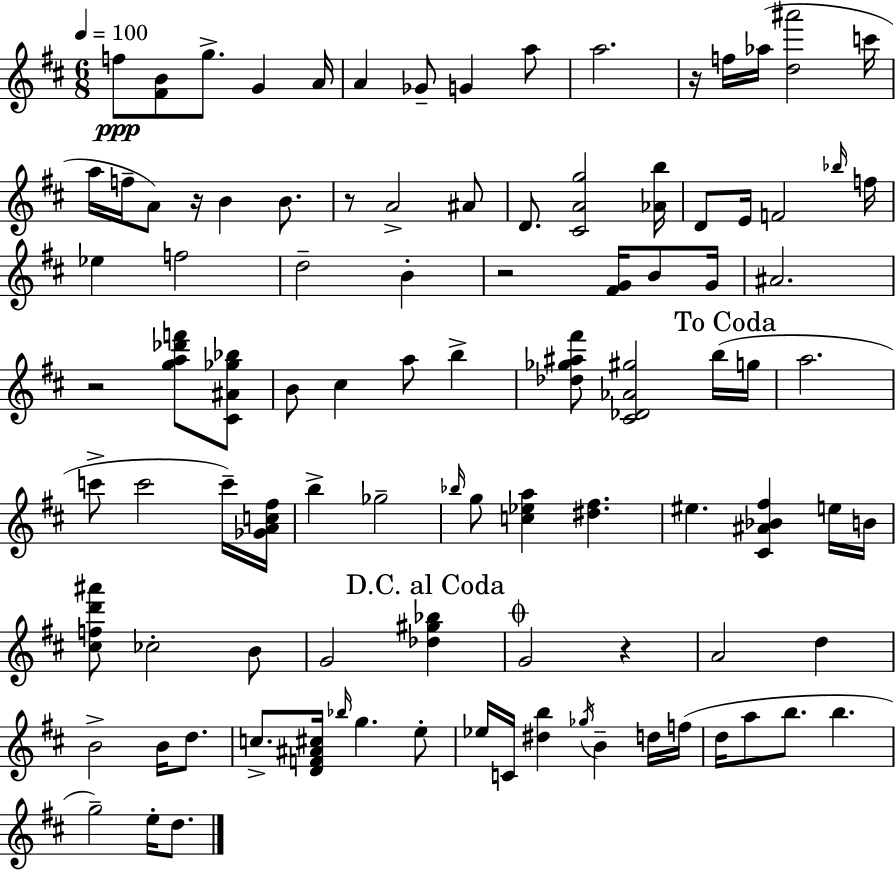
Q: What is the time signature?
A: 6/8